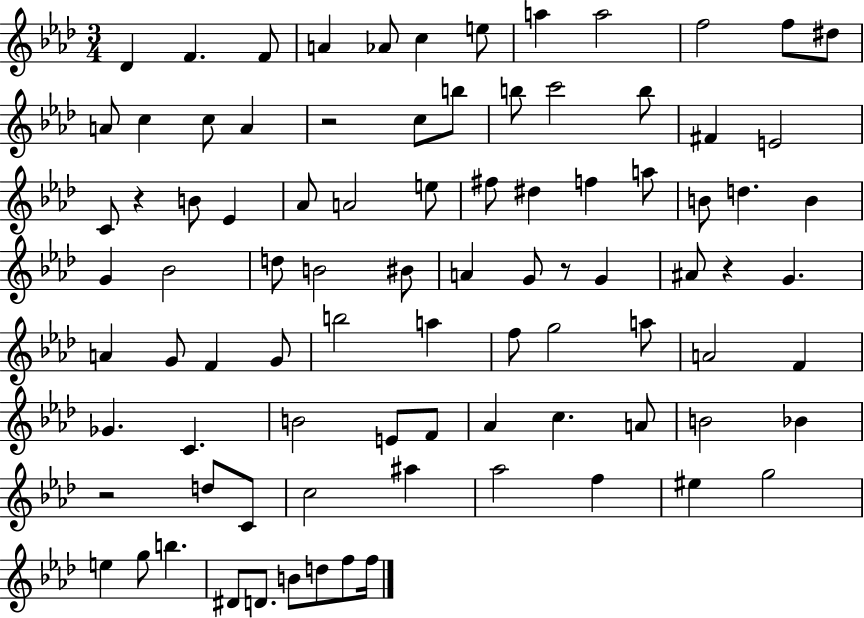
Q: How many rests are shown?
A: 5